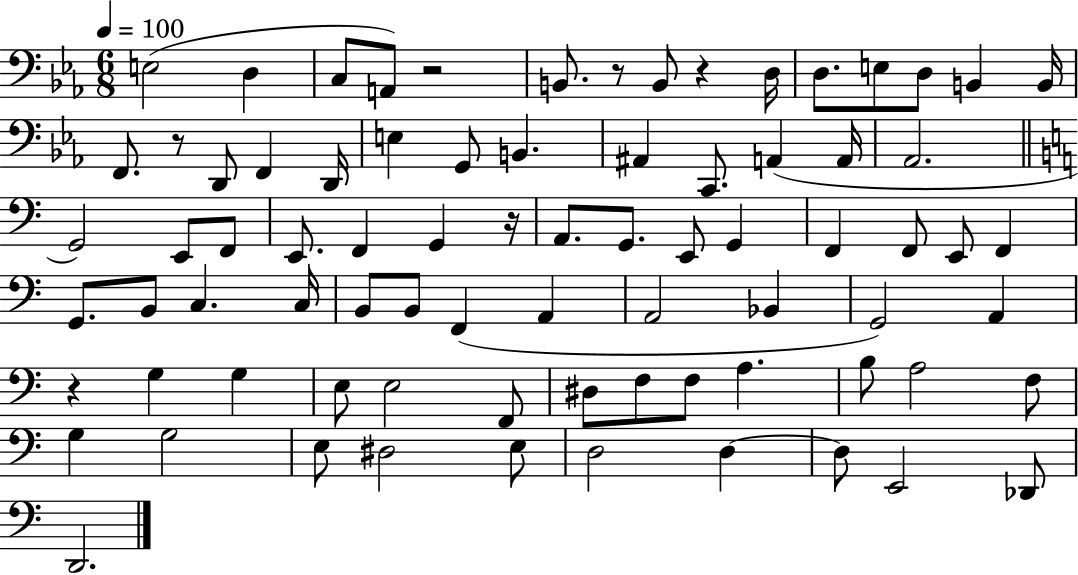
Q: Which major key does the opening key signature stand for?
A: Eb major